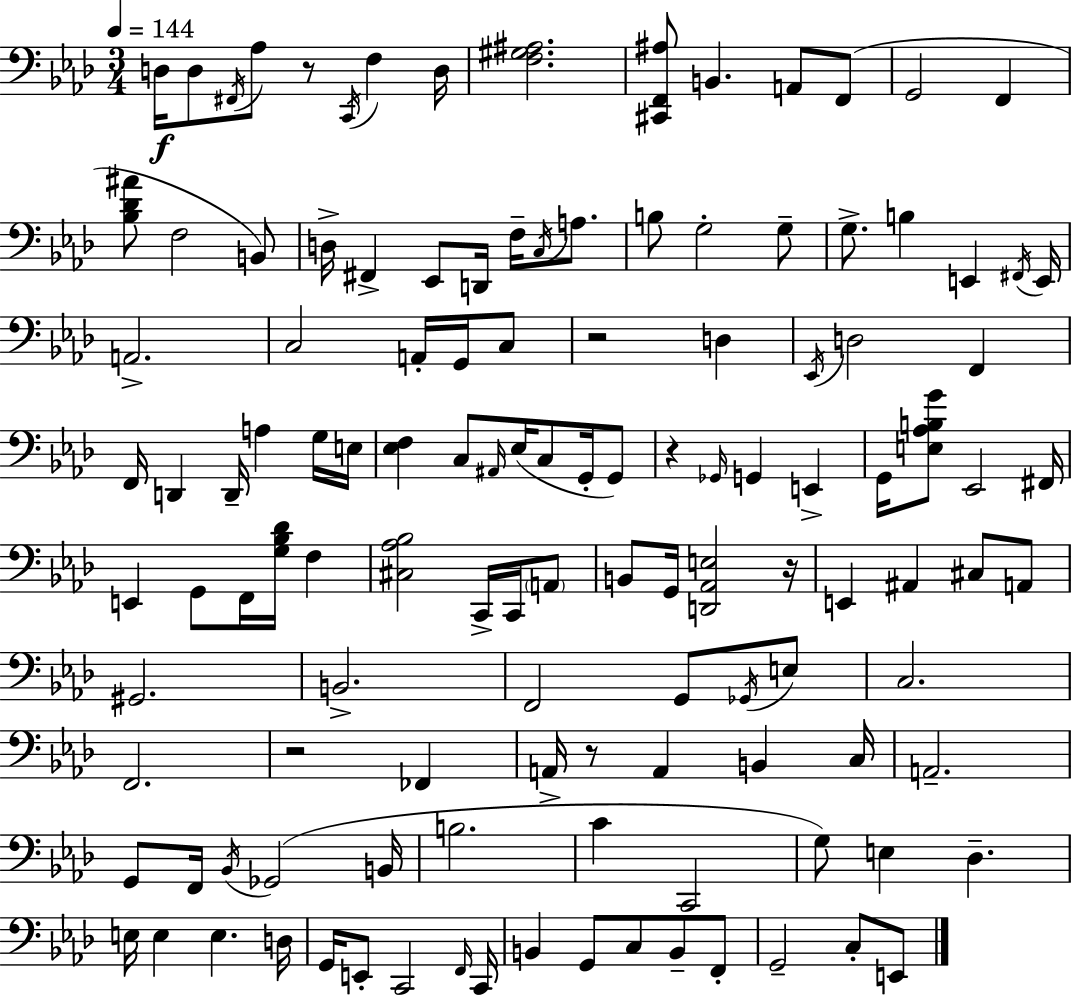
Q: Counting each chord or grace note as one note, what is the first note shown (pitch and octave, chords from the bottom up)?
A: D3